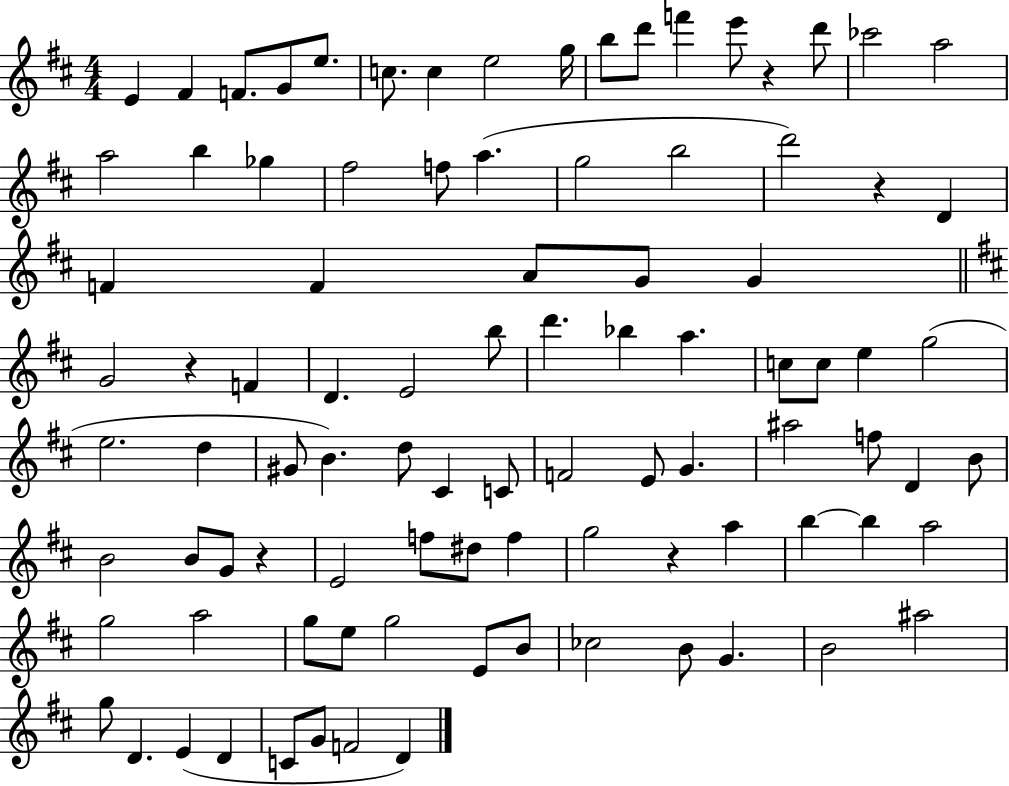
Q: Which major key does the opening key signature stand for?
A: D major